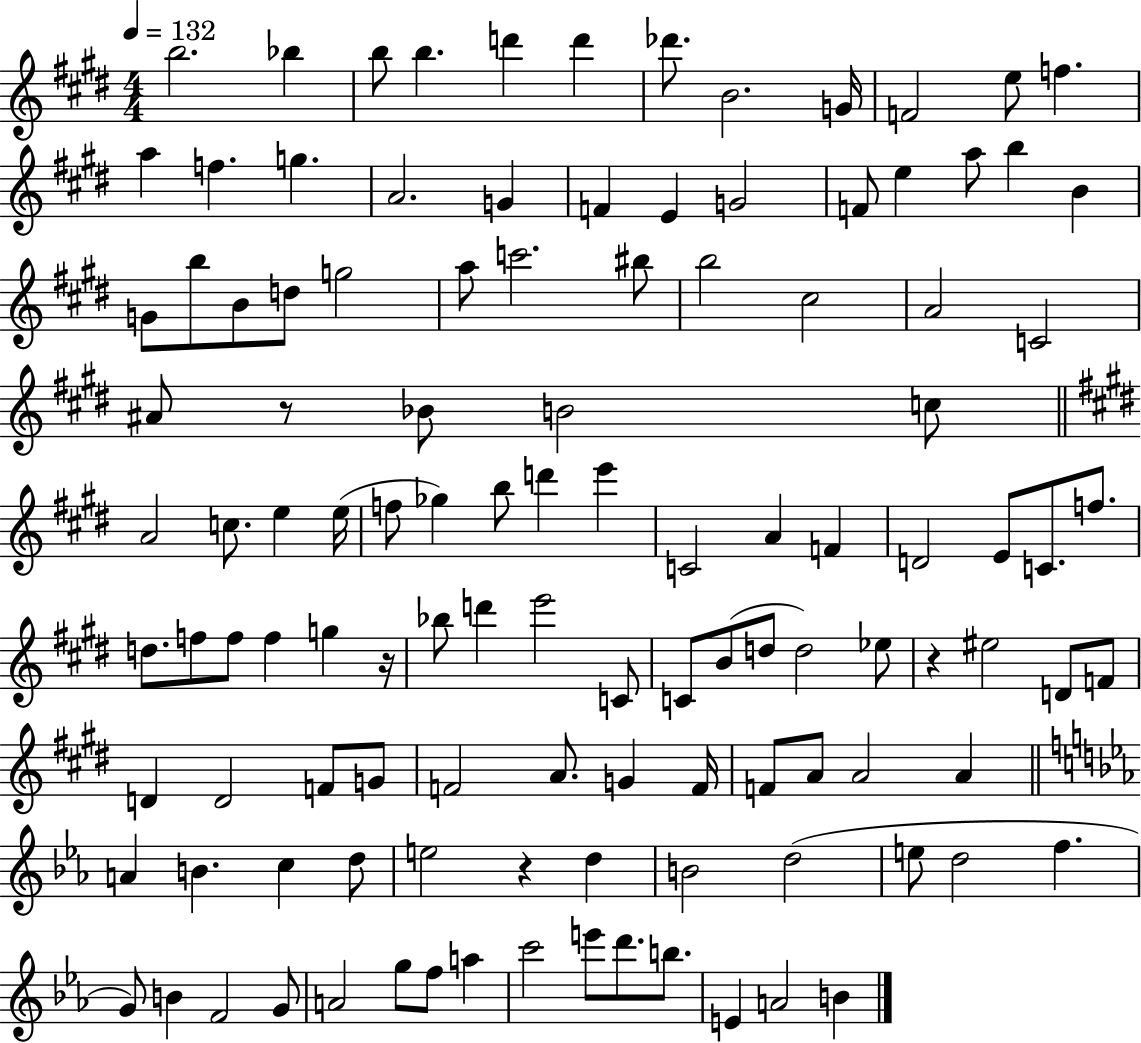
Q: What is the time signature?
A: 4/4